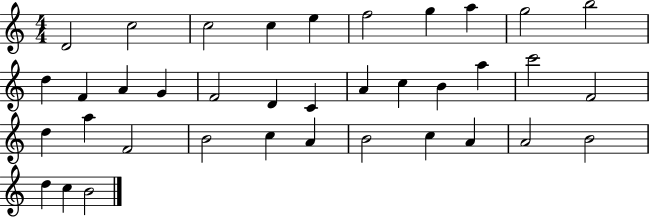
X:1
T:
M:4/4
L:1/8
K:C
D4 c4 | c4 c2 e2 | f4 g2 a2 | g4 b4 |
d2 F2 A2 G2 | F4 D2 C2 | A2 c2 B2 a2 | c'4 F4 |
d2 a2 F4 | B4 c2 A2 | B4 c2 A2 | A4 B4 |
d2 c2 B4 |]